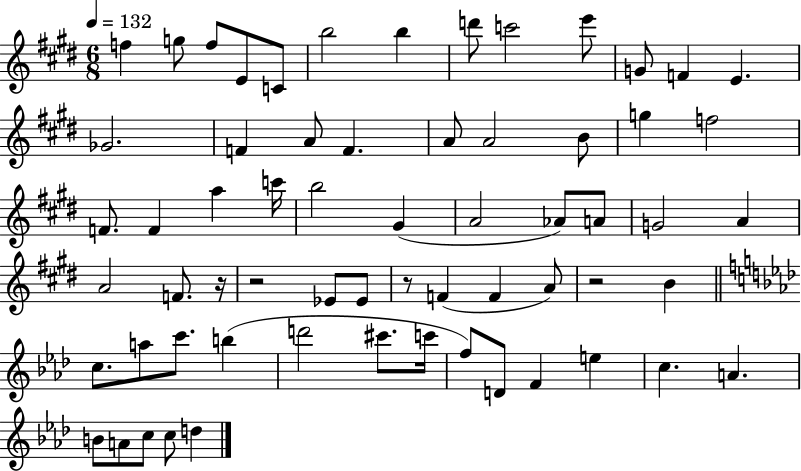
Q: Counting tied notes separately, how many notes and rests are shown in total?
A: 63